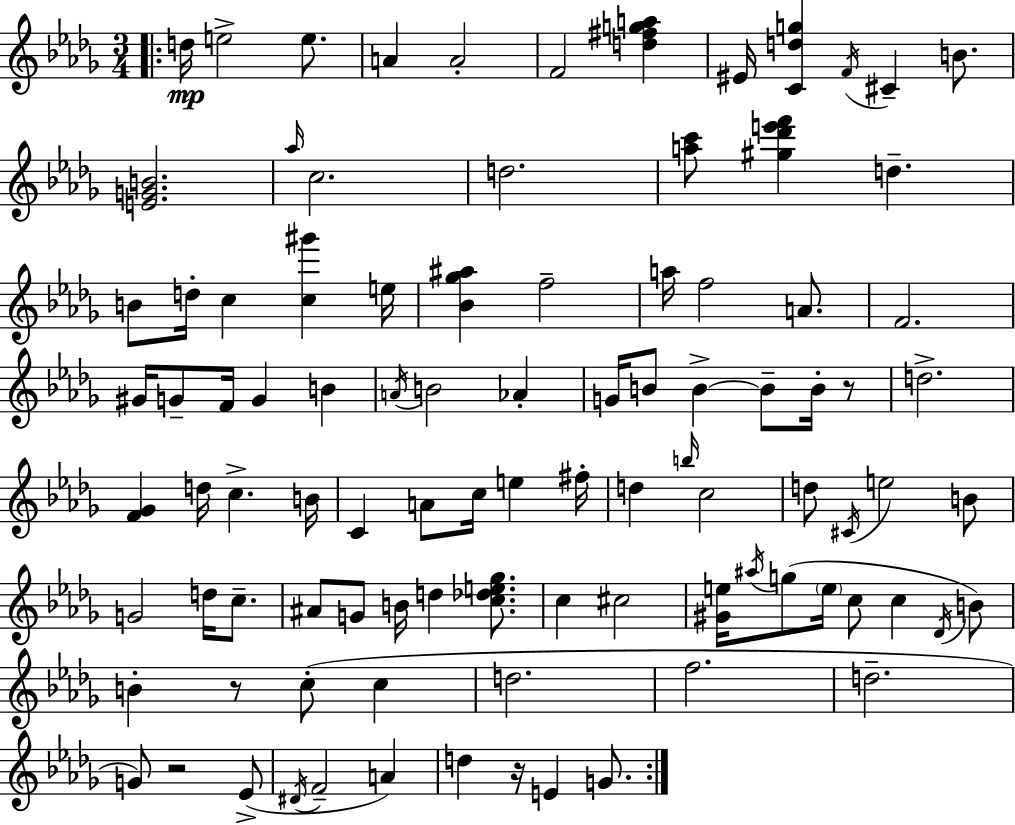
{
  \clef treble
  \numericTimeSignature
  \time 3/4
  \key bes \minor
  \repeat volta 2 { \bar ".|:" d''16\mp e''2-> e''8. | a'4 a'2-. | f'2 <d'' fis'' g'' a''>4 | eis'16 <c' d'' g''>4 \acciaccatura { f'16 } cis'4-- b'8. | \break <e' g' b'>2. | \grace { aes''16 } c''2. | d''2. | <a'' c'''>8 <gis'' des''' e''' f'''>4 d''4.-- | \break b'8 d''16-. c''4 <c'' gis'''>4 e''16 | <bes' ges'' ais''>4 f''2-- | a''16 f''2 a'8. | f'2. | \break gis'16 g'8-- f'16 g'4 b'4 | \acciaccatura { a'16 } b'2 aes'4-. | g'16 b'8 b'4->~ b'8-- b'16-. r8 | d''2.-> | \break <f' ges'>4 d''16 c''4.-> b'16 | c'4 a'8 c''16 e''4 fis''16-. | d''4 \grace { b''16 } c''2 | d''8 \acciaccatura { cis'16 } e''2 b'8 | \break g'2 d''16 c''8.-- | ais'8 g'8 b'16 d''4 <c'' des'' e'' ges''>8. | c''4 cis''2 | <gis' e''>16 \acciaccatura { ais''16 } g''8( \parenthesize e''16 c''8 c''4 \acciaccatura { des'16 } b'8) | \break b'4-. r8 c''8-.( c''4 | d''2. | f''2. | d''2.-- | \break g'8) r2 ees'8->( | \acciaccatura { dis'16 } f'2-- a'4) | d''4 r16 e'4 g'8. | }
}